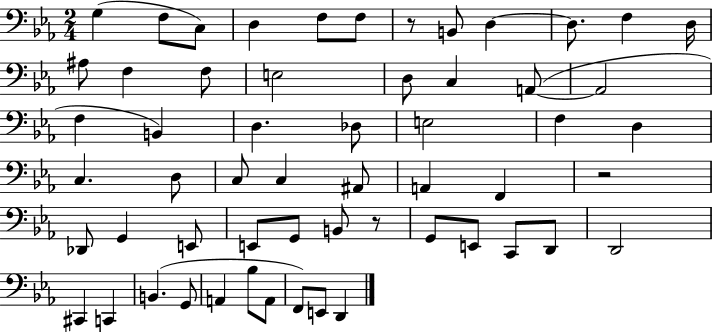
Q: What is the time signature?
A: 2/4